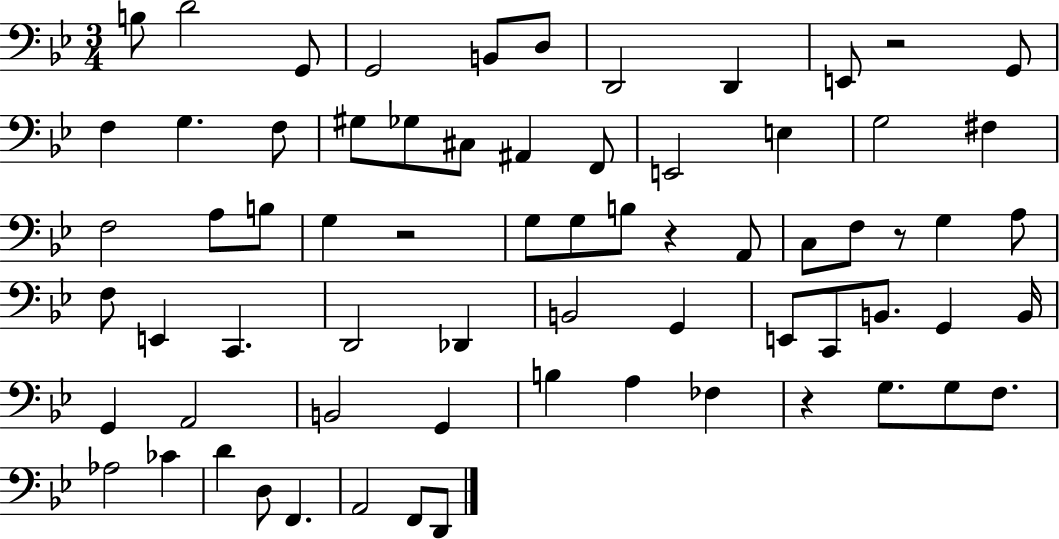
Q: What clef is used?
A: bass